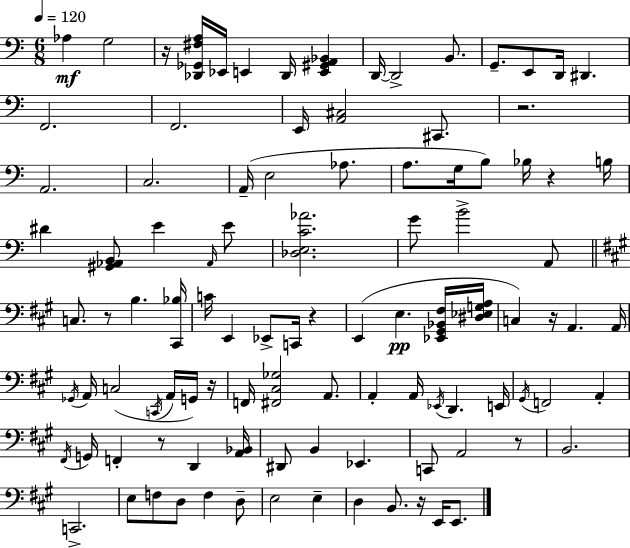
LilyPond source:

{
  \clef bass
  \numericTimeSignature
  \time 6/8
  \key c \major
  \tempo 4 = 120
  aes4\mf g2 | r16 <des, ges, fis a>16 ees,16 e,4 des,16 <e, gis, a, bes,>4 | d,16~ d,2-> b,8. | g,8.-- e,8 d,16 dis,4. | \break f,2. | f,2. | e,16 <a, cis>2 cis,8. | r2. | \break a,2. | c2. | a,16--( e2 aes8. | a8. g16 b8) bes16 r4 b16 | \break dis'4 <gis, aes, b,>8 e'4 \grace { aes,16 } e'8 | <des e c' aes'>2. | g'8 b'2-> a,8 | \bar "||" \break \key a \major c8. r8 b4. <cis, bes>16 | c'16 e,4 ees,8-> c,16 r4 | e,4( e4.\pp <ees, gis, bes, fis>16 <dis ees g a>16 | c4) r16 a,4. a,16 | \break \acciaccatura { ges,16 } a,16 c2( \acciaccatura { c,16 } a,16 g,16) r16 | f,16 <fis, cis ges>2 a,8. | a,4-. a,16 \acciaccatura { ees,16 } d,4. e,16 | \acciaccatura { gis,16 } f,2 a,4-. | \break \acciaccatura { fis,16 } g,16 f,4-. r8 d,4 <a, bes,>16 | dis,8 b,4 ees,4. | c,8 a,2 r8 | b,2. | \break c,2.-> | e8 f8 d8 f4 d8-- | e2 e4-- | d4 b,8. r16 e,16 e,8. | \break \bar "|."
}